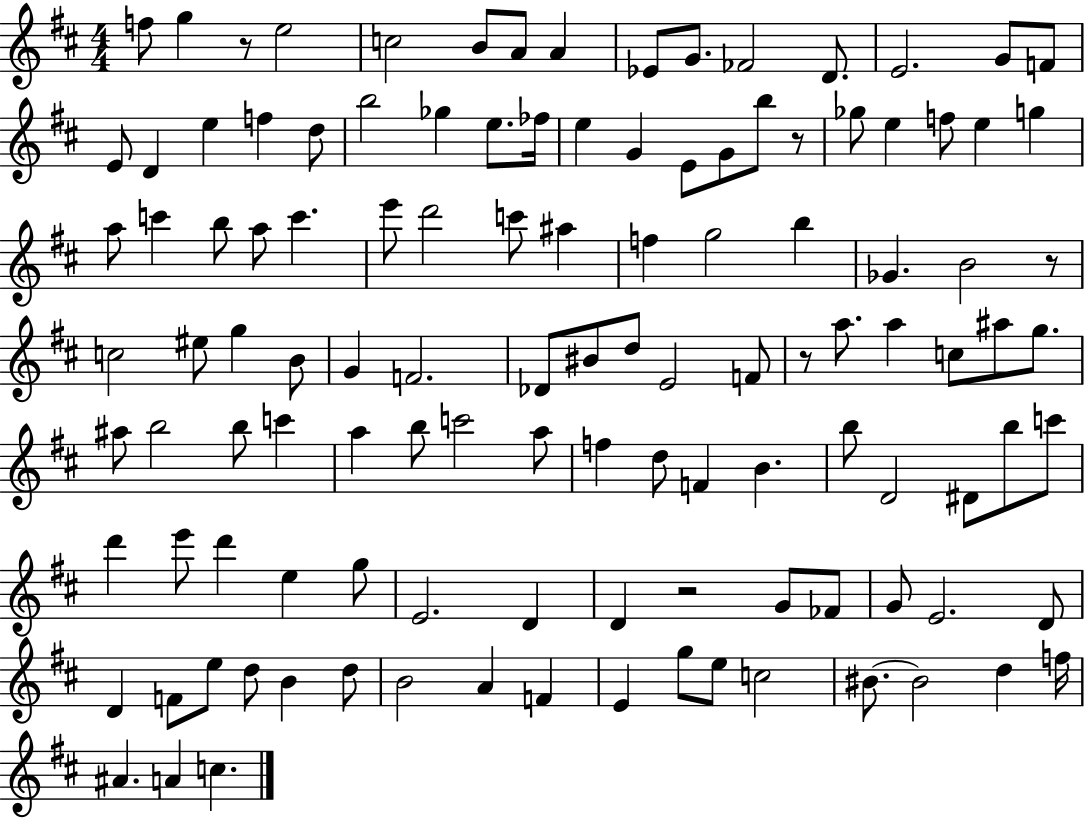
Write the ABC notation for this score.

X:1
T:
M:4/4
L:1/8
K:D
=f g2 z e4 | =c4 B A A2 | _E G3/2 _F4 D3/2 | E6 G =F |
E D2 e2 =f2 d | b4 _g2 e3/2 _f/2 | e2 G2 E G b z | _g e2 =f e2 =g2 |
a =c'2 b a =c'3 | e' d'4 =c' ^a2 | =f2 g4 b2 | _G3 B4 z |
=c4 ^e g2 B | G2 =F6 | _D ^B =d E4 =F | z a3/2 a2 =c ^a g3/2 |
^a b4 b =c'2 | a2 b =c'4 a | =f2 d =F2 B3 | b D4 ^D b =c' |
d'2 e' d'2 e2 g | E6 D2 | D2 z4 G _F | G E6 D |
D2 =F e d B2 d | B4 A2 =F2 | E2 g e =c4 | ^B3/2- ^B4 d2 =f/2 |
^A3 =A2 =c3 |]